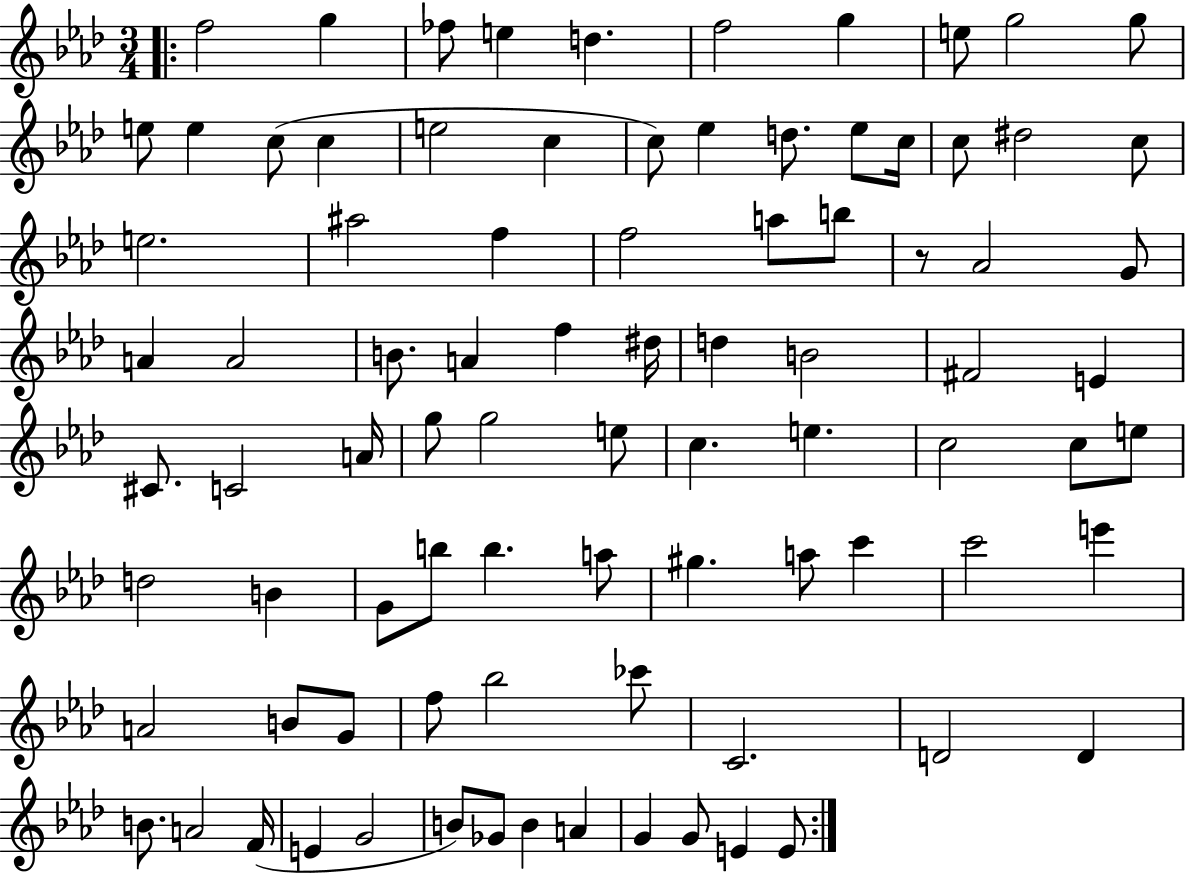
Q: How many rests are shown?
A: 1